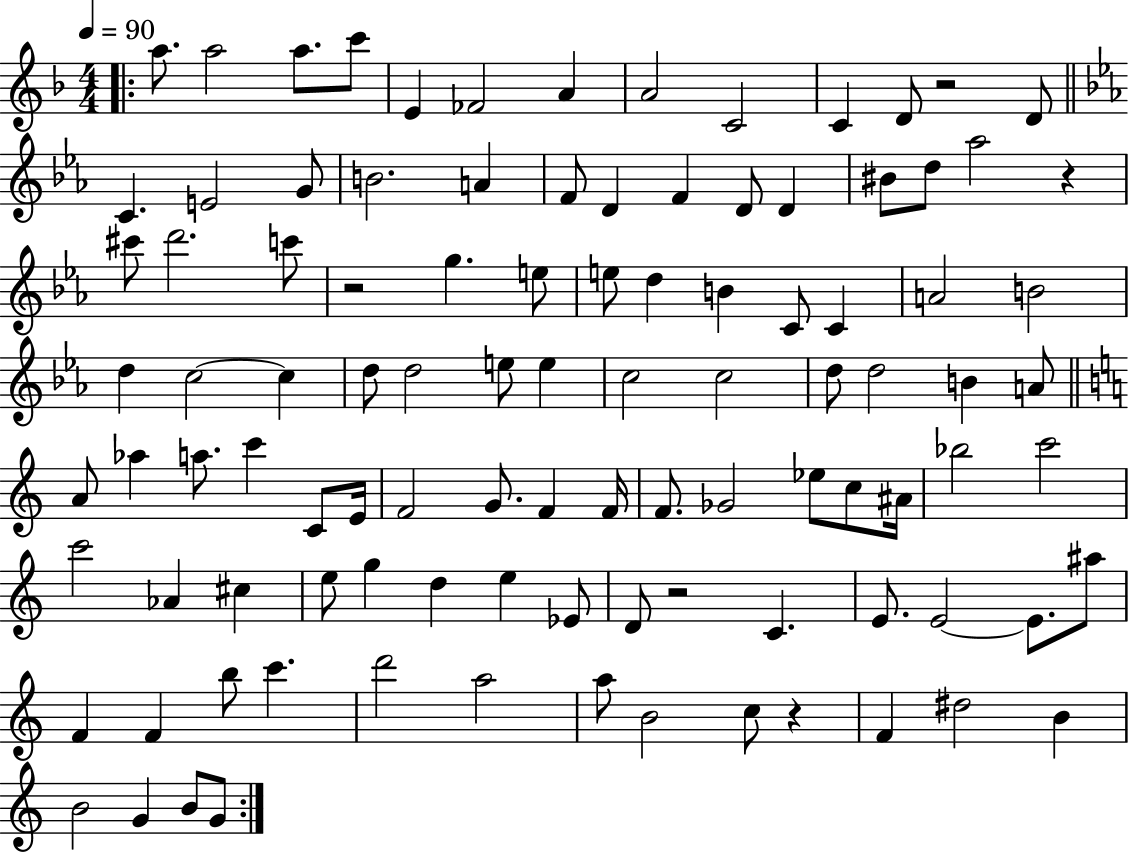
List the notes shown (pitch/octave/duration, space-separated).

A5/e. A5/h A5/e. C6/e E4/q Fb4/h A4/q A4/h C4/h C4/q D4/e R/h D4/e C4/q. E4/h G4/e B4/h. A4/q F4/e D4/q F4/q D4/e D4/q B#4/e D5/e Ab5/h R/q C#6/e D6/h. C6/e R/h G5/q. E5/e E5/e D5/q B4/q C4/e C4/q A4/h B4/h D5/q C5/h C5/q D5/e D5/h E5/e E5/q C5/h C5/h D5/e D5/h B4/q A4/e A4/e Ab5/q A5/e. C6/q C4/e E4/s F4/h G4/e. F4/q F4/s F4/e. Gb4/h Eb5/e C5/e A#4/s Bb5/h C6/h C6/h Ab4/q C#5/q E5/e G5/q D5/q E5/q Eb4/e D4/e R/h C4/q. E4/e. E4/h E4/e. A#5/e F4/q F4/q B5/e C6/q. D6/h A5/h A5/e B4/h C5/e R/q F4/q D#5/h B4/q B4/h G4/q B4/e G4/e